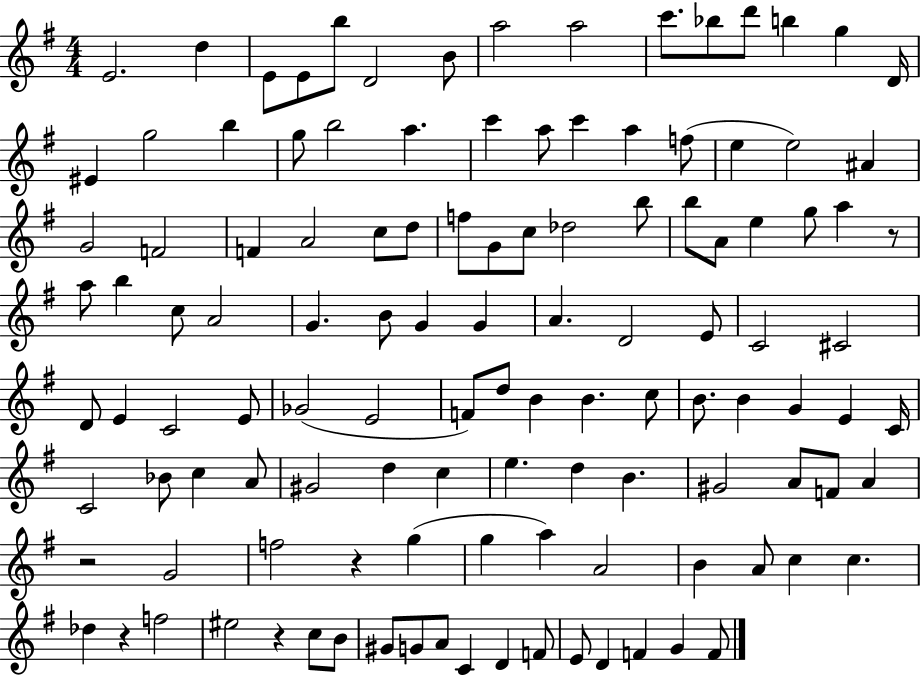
E4/h. D5/q E4/e E4/e B5/e D4/h B4/e A5/h A5/h C6/e. Bb5/e D6/e B5/q G5/q D4/s E#4/q G5/h B5/q G5/e B5/h A5/q. C6/q A5/e C6/q A5/q F5/e E5/q E5/h A#4/q G4/h F4/h F4/q A4/h C5/e D5/e F5/e G4/e C5/e Db5/h B5/e B5/e A4/e E5/q G5/e A5/q R/e A5/e B5/q C5/e A4/h G4/q. B4/e G4/q G4/q A4/q. D4/h E4/e C4/h C#4/h D4/e E4/q C4/h E4/e Gb4/h E4/h F4/e D5/e B4/q B4/q. C5/e B4/e. B4/q G4/q E4/q C4/s C4/h Bb4/e C5/q A4/e G#4/h D5/q C5/q E5/q. D5/q B4/q. G#4/h A4/e F4/e A4/q R/h G4/h F5/h R/q G5/q G5/q A5/q A4/h B4/q A4/e C5/q C5/q. Db5/q R/q F5/h E#5/h R/q C5/e B4/e G#4/e G4/e A4/e C4/q D4/q F4/e E4/e D4/q F4/q G4/q F4/e